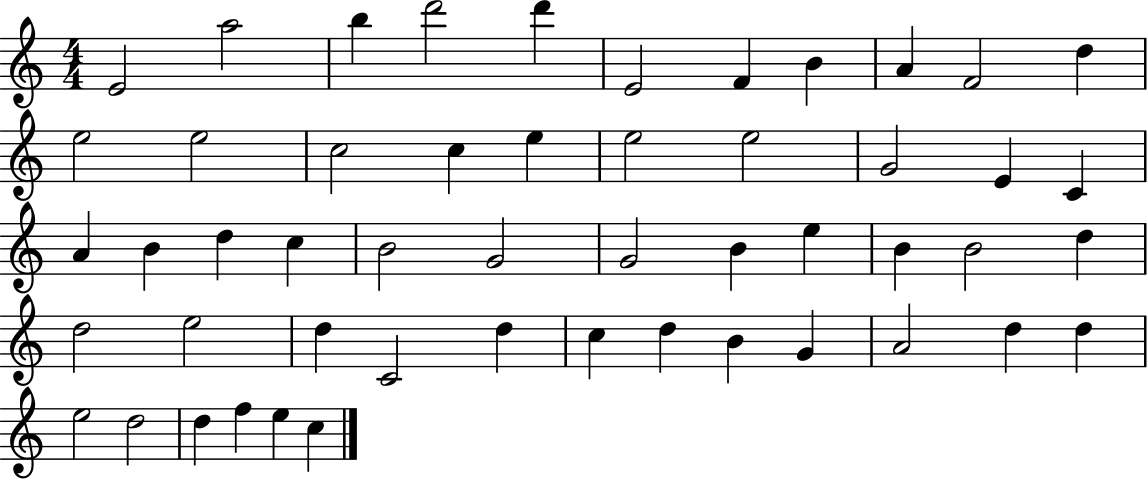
{
  \clef treble
  \numericTimeSignature
  \time 4/4
  \key c \major
  e'2 a''2 | b''4 d'''2 d'''4 | e'2 f'4 b'4 | a'4 f'2 d''4 | \break e''2 e''2 | c''2 c''4 e''4 | e''2 e''2 | g'2 e'4 c'4 | \break a'4 b'4 d''4 c''4 | b'2 g'2 | g'2 b'4 e''4 | b'4 b'2 d''4 | \break d''2 e''2 | d''4 c'2 d''4 | c''4 d''4 b'4 g'4 | a'2 d''4 d''4 | \break e''2 d''2 | d''4 f''4 e''4 c''4 | \bar "|."
}